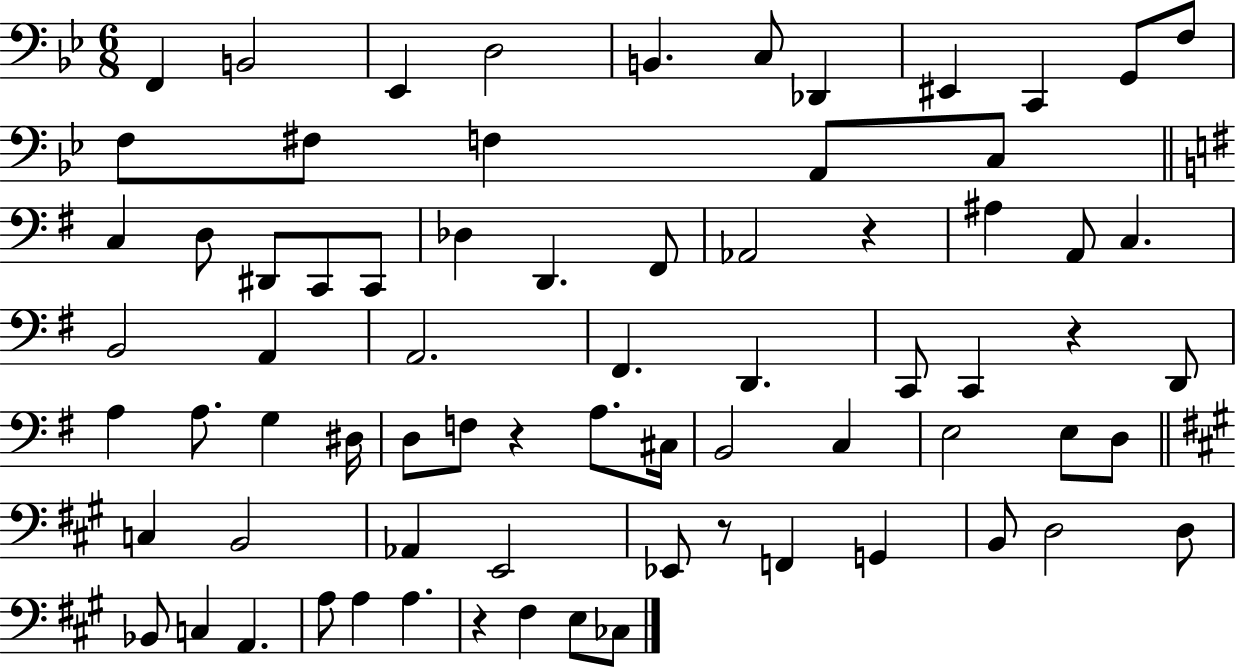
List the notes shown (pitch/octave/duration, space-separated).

F2/q B2/h Eb2/q D3/h B2/q. C3/e Db2/q E#2/q C2/q G2/e F3/e F3/e F#3/e F3/q A2/e C3/e C3/q D3/e D#2/e C2/e C2/e Db3/q D2/q. F#2/e Ab2/h R/q A#3/q A2/e C3/q. B2/h A2/q A2/h. F#2/q. D2/q. C2/e C2/q R/q D2/e A3/q A3/e. G3/q D#3/s D3/e F3/e R/q A3/e. C#3/s B2/h C3/q E3/h E3/e D3/e C3/q B2/h Ab2/q E2/h Eb2/e R/e F2/q G2/q B2/e D3/h D3/e Bb2/e C3/q A2/q. A3/e A3/q A3/q. R/q F#3/q E3/e Cb3/e